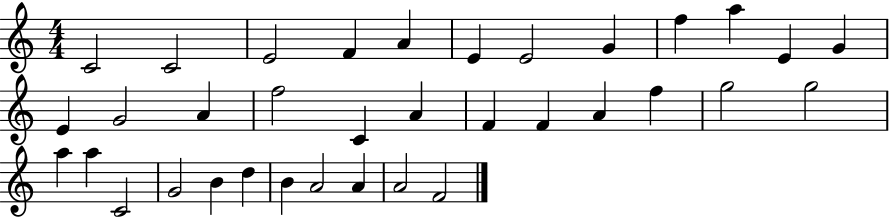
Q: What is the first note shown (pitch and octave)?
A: C4